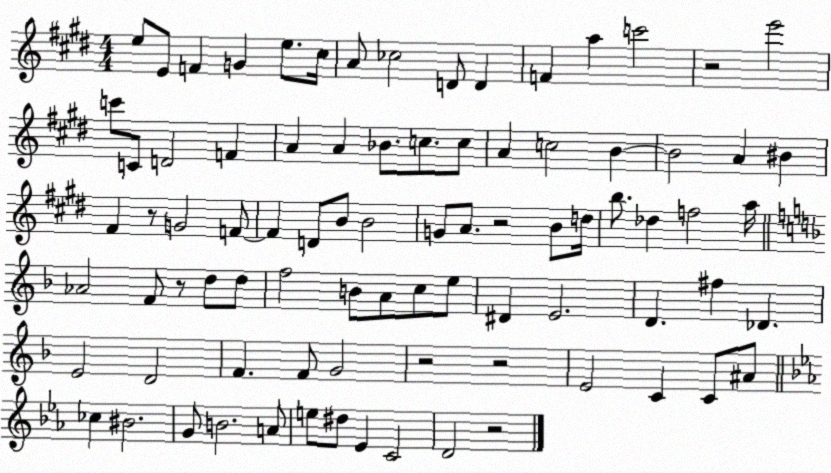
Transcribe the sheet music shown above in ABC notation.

X:1
T:
M:4/4
L:1/8
K:E
e E =F2 =G2 e3/2 c/2 | A _c4 =D =D2 | =F2 a2 =c'4 | z4 e'4 |
=c' =C =D4 =F2 | A2 A2 _B3/2 =c3/2 =c | A2 =c4 B2- | B4 A2 ^B2 |
F2 z =G4 =F- | =F2 =D B B4 | =G A3/2 z4 B =d/2 | b3/2 _d2 =f4 a/2 ||
K:F
_A4 F z d d | f4 =B A c e | ^D2 E6 | D3 ^f2 _D3 |
E4 D4 | F3 F G4 | z4 z4 | E4 C2 C ^A ||
K:Eb
_c2 ^B6 | G =B6 =A | =e ^d _E2 C4 | D4 z4 |]